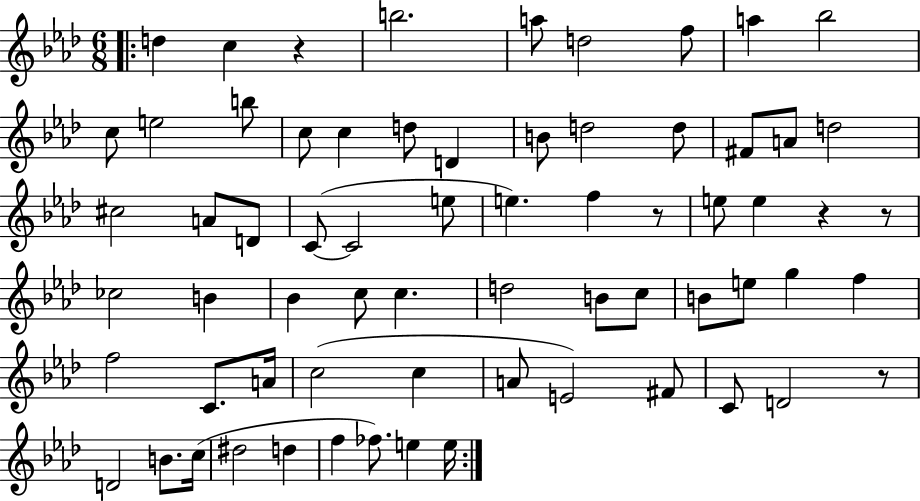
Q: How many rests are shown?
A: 5